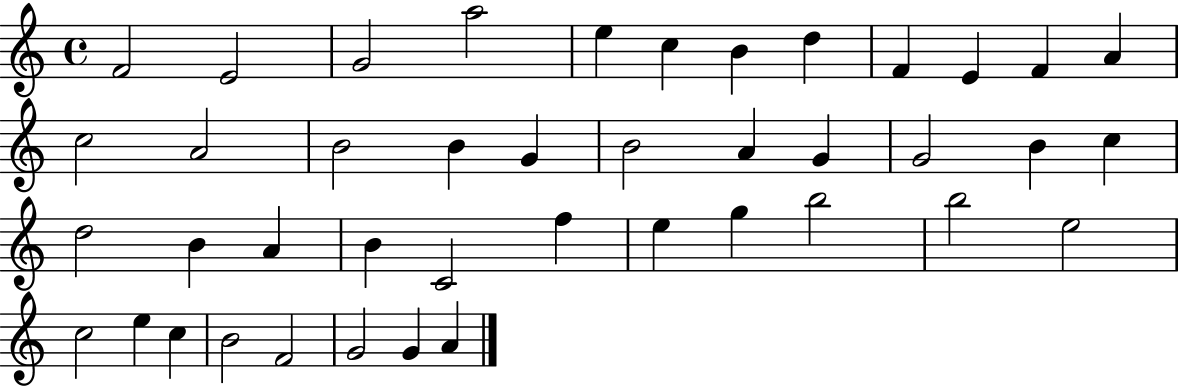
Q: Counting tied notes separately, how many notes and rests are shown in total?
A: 42